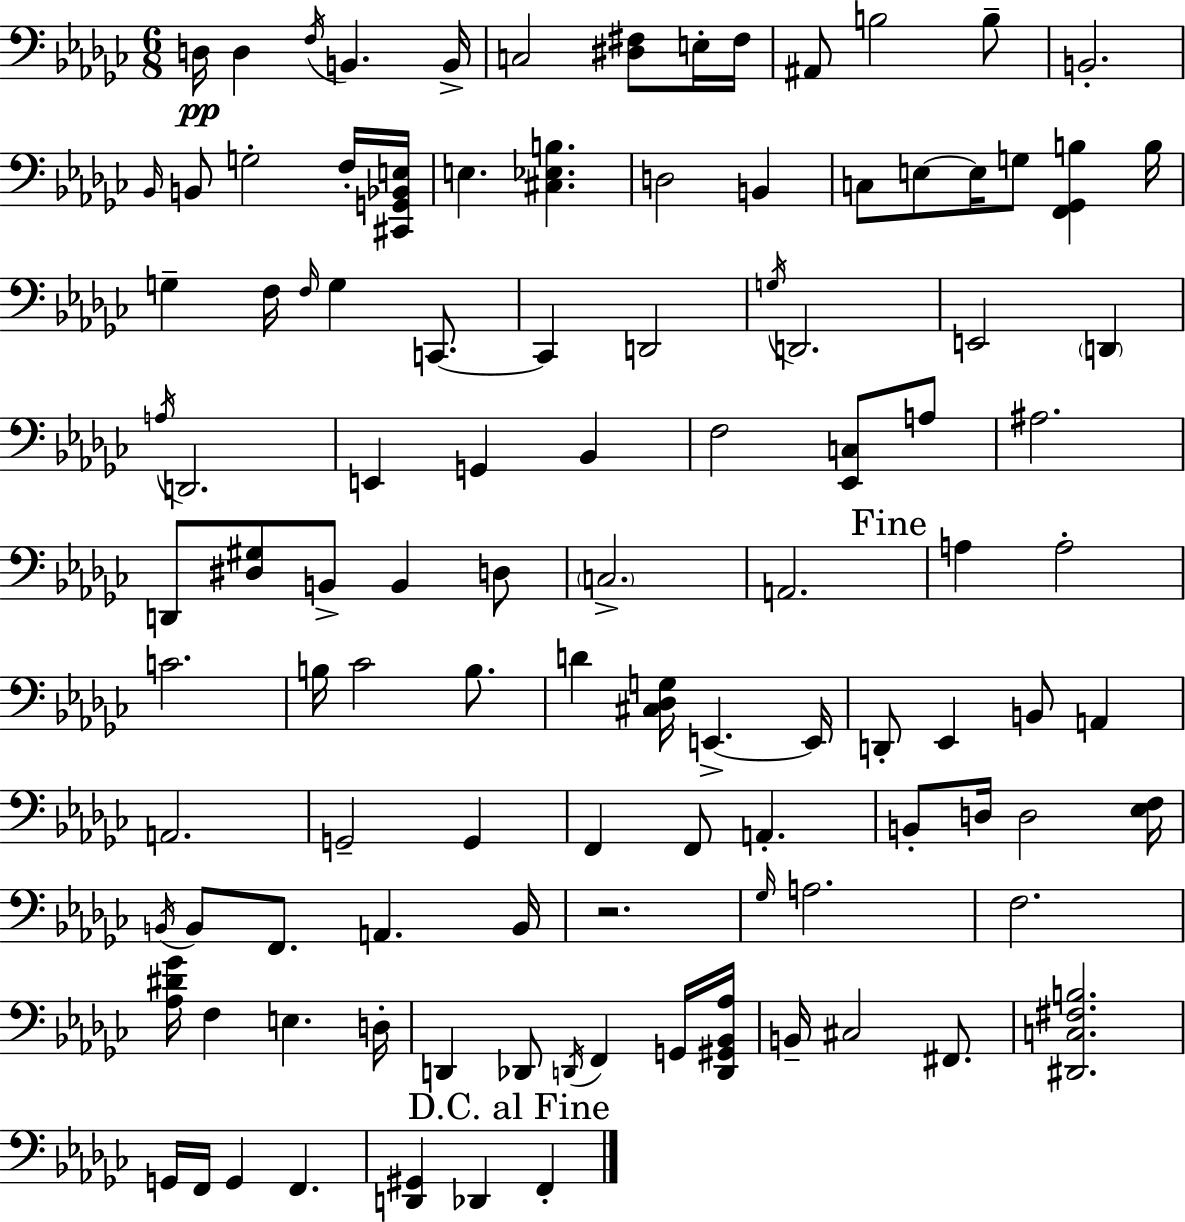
D3/s D3/q {F3/s} B2/q. B2/s C3/h [D#3,F#3]/e E3/s F#3/s A#2/e B3/h B3/e B2/h. {Bb2/s} B2/e G3/h F3/s [C#2,G2,Bb2,E3]/s E3/q. [C#3,Eb3,B3]/q. D3/h B2/q C3/e E3/e E3/s G3/e [F2,Gb2,B3]/q B3/s G3/q F3/s {F3/s} G3/q C2/e. C2/q D2/h {G3/s} D2/h. E2/h D2/q {A3/s} D2/h. E2/q G2/q Bb2/q F3/h [Eb2,C3]/e A3/e A#3/h. D2/e [D#3,G#3]/e B2/e B2/q D3/e C3/h. A2/h. A3/q A3/h C4/h. B3/s Cb4/h B3/e. D4/q [C#3,Db3,G3]/s E2/q. E2/s D2/e Eb2/q B2/e A2/q A2/h. G2/h G2/q F2/q F2/e A2/q. B2/e D3/s D3/h [Eb3,F3]/s {B2/s} B2/e F2/e. A2/q. B2/s R/h. {Gb3/s} A3/h. F3/h. [Ab3,D#4,Gb4]/s F3/q E3/q. D3/s D2/q Db2/e {D2/s} F2/q G2/s [D2,G#2,Bb2,Ab3]/s B2/s C#3/h F#2/e. [D#2,C3,F#3,B3]/h. G2/s F2/s G2/q F2/q. [D2,G#2]/q Db2/q F2/q